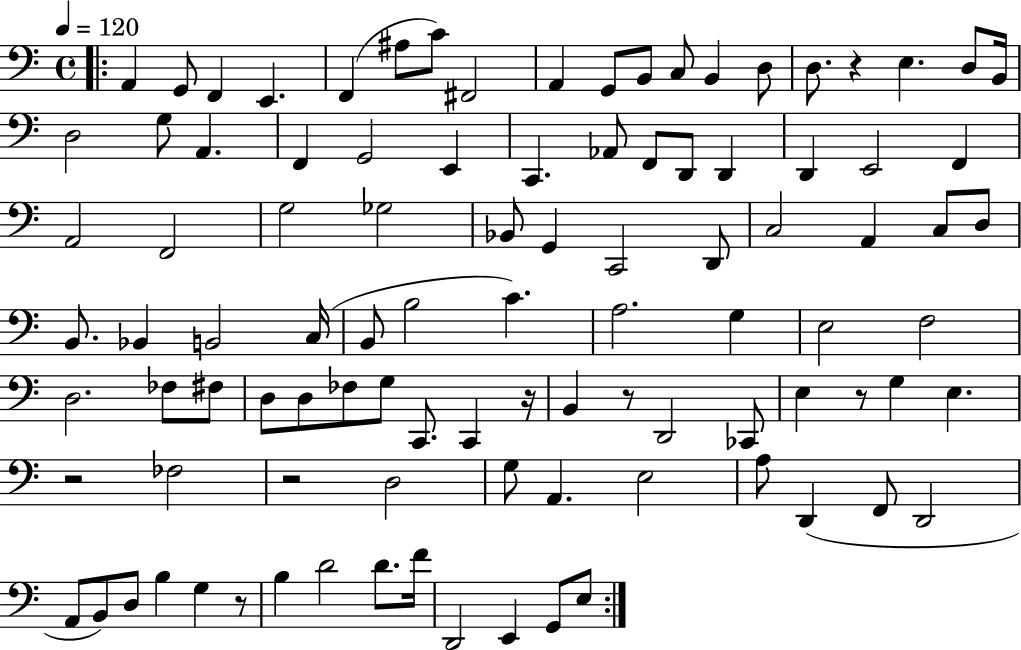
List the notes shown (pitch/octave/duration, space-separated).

A2/q G2/e F2/q E2/q. F2/q A#3/e C4/e F#2/h A2/q G2/e B2/e C3/e B2/q D3/e D3/e. R/q E3/q. D3/e B2/s D3/h G3/e A2/q. F2/q G2/h E2/q C2/q. Ab2/e F2/e D2/e D2/q D2/q E2/h F2/q A2/h F2/h G3/h Gb3/h Bb2/e G2/q C2/h D2/e C3/h A2/q C3/e D3/e B2/e. Bb2/q B2/h C3/s B2/e B3/h C4/q. A3/h. G3/q E3/h F3/h D3/h. Fb3/e F#3/e D3/e D3/e Fb3/e G3/e C2/e. C2/q R/s B2/q R/e D2/h Cb2/e E3/q R/e G3/q E3/q. R/h Fb3/h R/h D3/h G3/e A2/q. E3/h A3/e D2/q F2/e D2/h A2/e B2/e D3/e B3/q G3/q R/e B3/q D4/h D4/e. F4/s D2/h E2/q G2/e E3/e